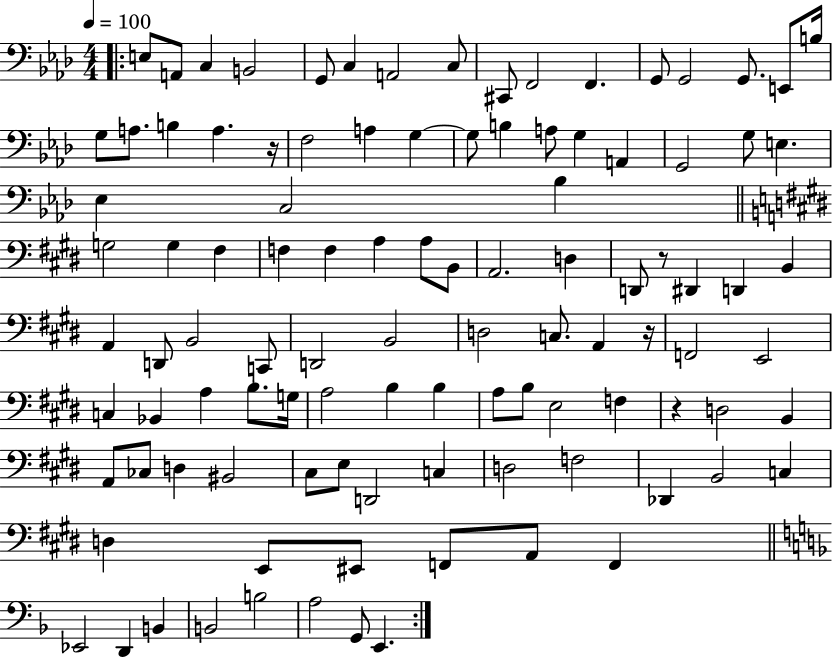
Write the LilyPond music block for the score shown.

{
  \clef bass
  \numericTimeSignature
  \time 4/4
  \key aes \major
  \tempo 4 = 100
  \repeat volta 2 { \bar ".|:" e8 a,8 c4 b,2 | g,8 c4 a,2 c8 | cis,8 f,2 f,4. | g,8 g,2 g,8. e,8 b16 | \break g8 a8. b4 a4. r16 | f2 a4 g4~ | g8 b4 a8 g4 a,4 | g,2 g8 e4. | \break ees4 c2 bes4 | \bar "||" \break \key e \major g2 g4 fis4 | f4 f4 a4 a8 b,8 | a,2. d4 | d,8 r8 dis,4 d,4 b,4 | \break a,4 d,8 b,2 c,8 | d,2 b,2 | d2 c8. a,4 r16 | f,2 e,2 | \break c4 bes,4 a4 b8. g16 | a2 b4 b4 | a8 b8 e2 f4 | r4 d2 b,4 | \break a,8 ces8 d4 bis,2 | cis8 e8 d,2 c4 | d2 f2 | des,4 b,2 c4 | \break d4 e,8 eis,8 f,8 a,8 f,4 | \bar "||" \break \key d \minor ees,2 d,4 b,4 | b,2 b2 | a2 g,8 e,4. | }
}